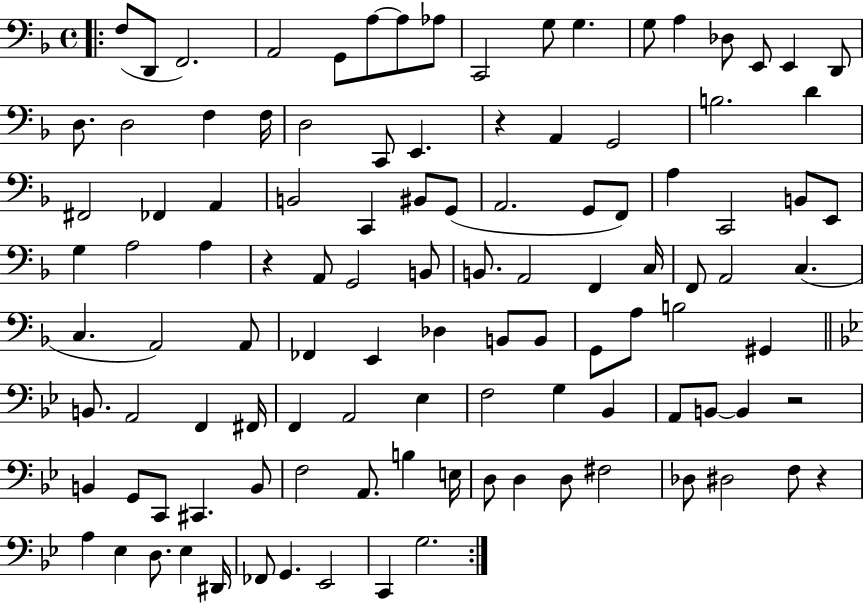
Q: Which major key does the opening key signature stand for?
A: F major